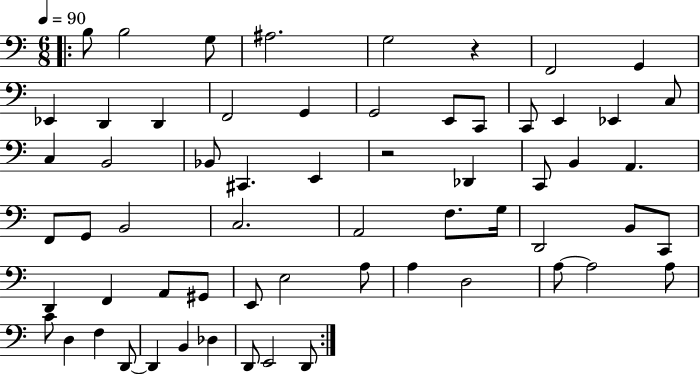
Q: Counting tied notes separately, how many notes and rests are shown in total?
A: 62